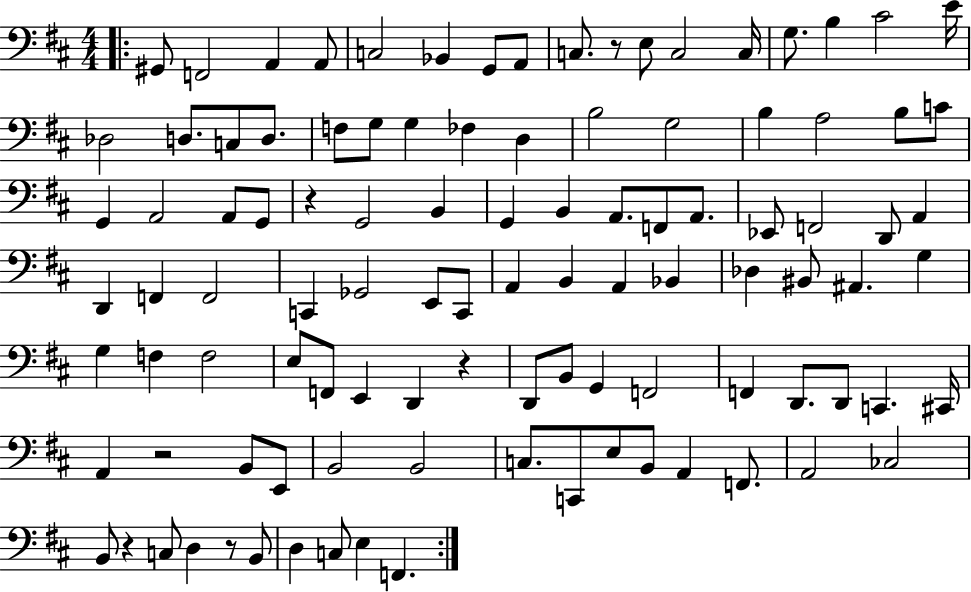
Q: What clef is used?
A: bass